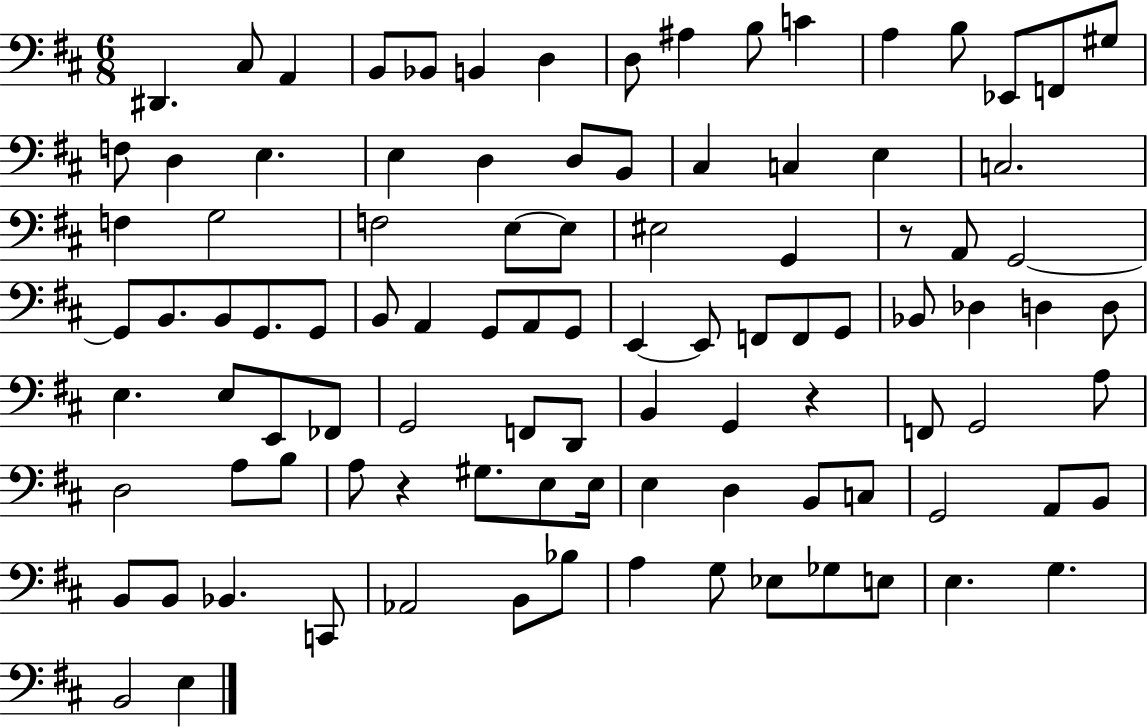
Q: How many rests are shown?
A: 3